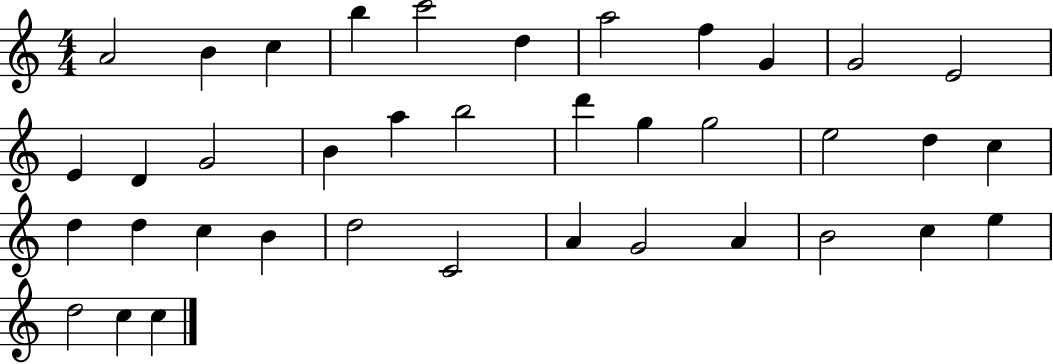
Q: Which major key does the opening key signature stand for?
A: C major